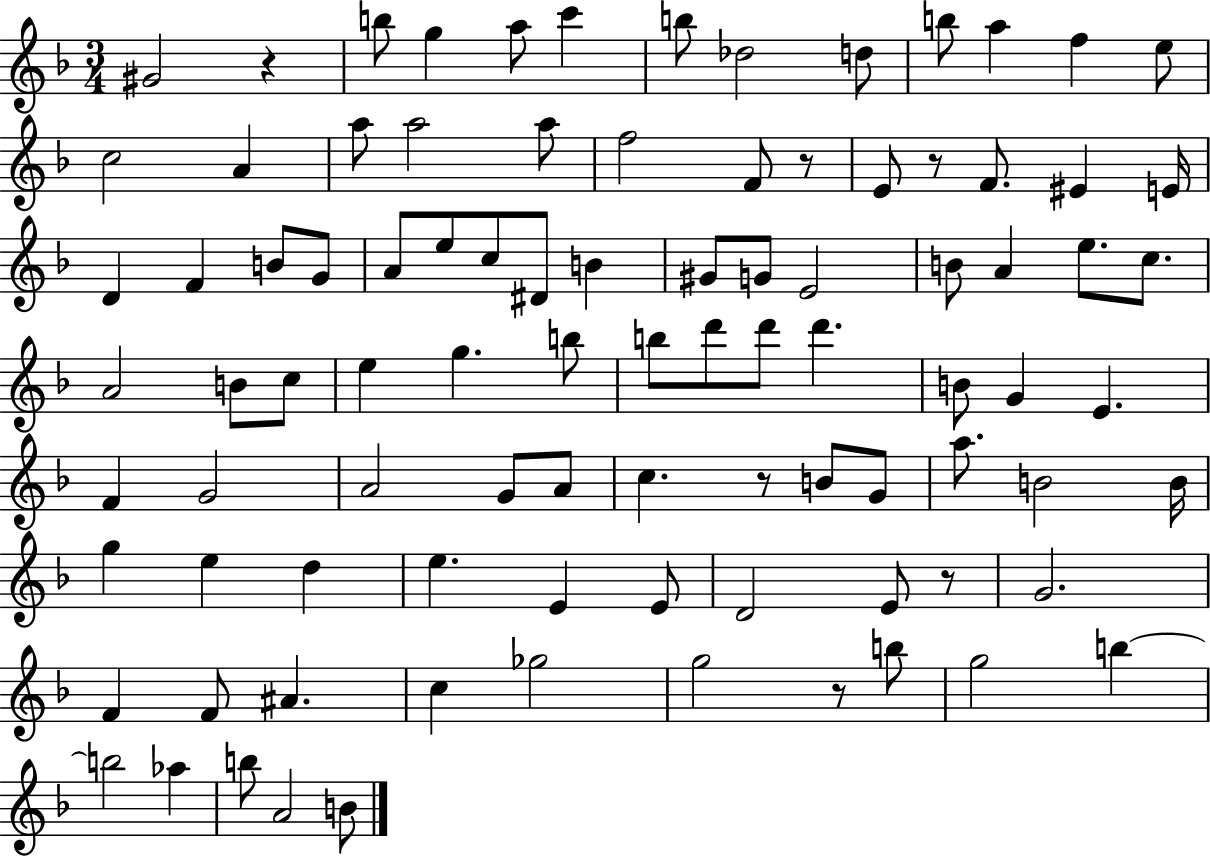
G#4/h R/q B5/e G5/q A5/e C6/q B5/e Db5/h D5/e B5/e A5/q F5/q E5/e C5/h A4/q A5/e A5/h A5/e F5/h F4/e R/e E4/e R/e F4/e. E#4/q E4/s D4/q F4/q B4/e G4/e A4/e E5/e C5/e D#4/e B4/q G#4/e G4/e E4/h B4/e A4/q E5/e. C5/e. A4/h B4/e C5/e E5/q G5/q. B5/e B5/e D6/e D6/e D6/q. B4/e G4/q E4/q. F4/q G4/h A4/h G4/e A4/e C5/q. R/e B4/e G4/e A5/e. B4/h B4/s G5/q E5/q D5/q E5/q. E4/q E4/e D4/h E4/e R/e G4/h. F4/q F4/e A#4/q. C5/q Gb5/h G5/h R/e B5/e G5/h B5/q B5/h Ab5/q B5/e A4/h B4/e